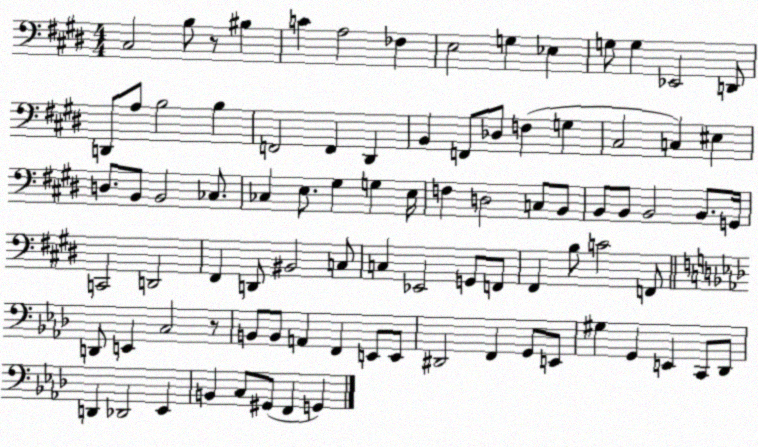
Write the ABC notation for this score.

X:1
T:
M:4/4
L:1/8
K:E clef=bass
C,4 B, z ^B,2 | =C2 A,4 _F,2 | E,4 =G,2 _E,2 | =G, =G,2 _E,,4 =D,, |
=D,, A, B,4 B,2 | =F,,4 =F,,2 D,,2 | B,,2 =F,, _D, (=F,2 =G,2 | C,4 =C,2) ^E,2 |
=D,3/2 B,, B,,4 _C,3/2 | _C,2 E,3/2 G,2 =G,2 E,/2 | =F,2 =D,4 =C, B,, | B,, B,, B,,4 B,,3/2 =G,,/2 |
=C,,4 =D,,4 | F,,2 =D,, ^B,,4 =C, | =C,2 _E,,4 =G,, =F,, | F,,2 B, =C4 =F,, ||
K:Fm clef=bass
=D,, =E,,2 C,4 z | =B,, =B,, =A,,2 F,,2 =E,, =E,, | ^D,,4 F,,2 G,, =E,, | ^G,2 =G,,2 =E,,2 C,, D,, |
=D,,2 _D,,4 E,,2 | =B,,2 C, (^G,, F,,2 =G,,2) |]